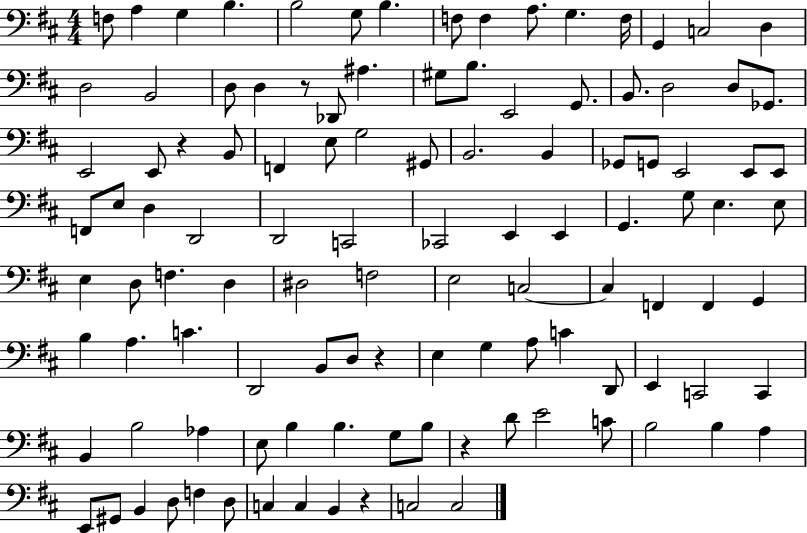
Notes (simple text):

F3/e A3/q G3/q B3/q. B3/h G3/e B3/q. F3/e F3/q A3/e. G3/q. F3/s G2/q C3/h D3/q D3/h B2/h D3/e D3/q R/e Db2/e A#3/q. G#3/e B3/e. E2/h G2/e. B2/e. D3/h D3/e Gb2/e. E2/h E2/e R/q B2/e F2/q E3/e G3/h G#2/e B2/h. B2/q Gb2/e G2/e E2/h E2/e E2/e F2/e E3/e D3/q D2/h D2/h C2/h Cb2/h E2/q E2/q G2/q. G3/e E3/q. E3/e E3/q D3/e F3/q. D3/q D#3/h F3/h E3/h C3/h C3/q F2/q F2/q G2/q B3/q A3/q. C4/q. D2/h B2/e D3/e R/q E3/q G3/q A3/e C4/q D2/e E2/q C2/h C2/q B2/q B3/h Ab3/q E3/e B3/q B3/q. G3/e B3/e R/q D4/e E4/h C4/e B3/h B3/q A3/q E2/e G#2/e B2/q D3/e F3/q D3/e C3/q C3/q B2/q R/q C3/h C3/h